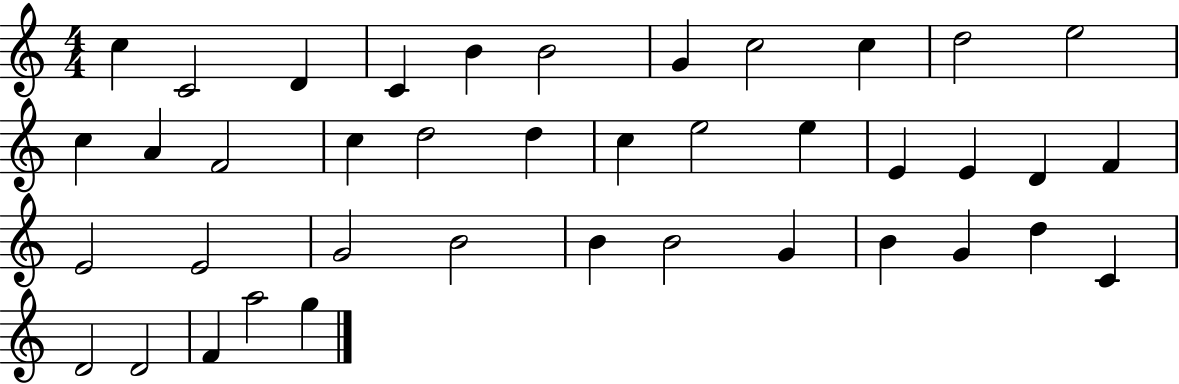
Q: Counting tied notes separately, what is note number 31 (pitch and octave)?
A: G4